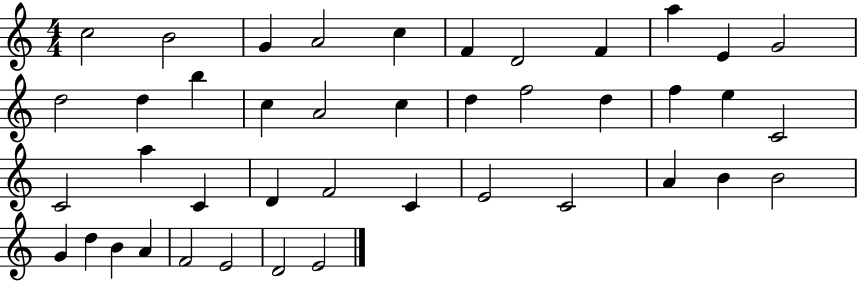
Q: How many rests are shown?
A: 0